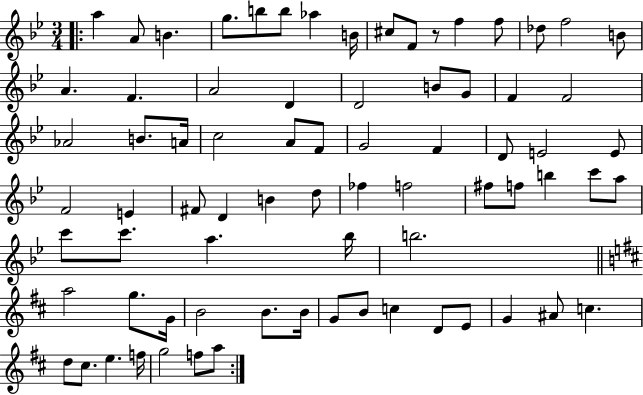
A5/q A4/e B4/q. G5/e. B5/e B5/e Ab5/q B4/s C#5/e F4/e R/e F5/q F5/e Db5/e F5/h B4/e A4/q. F4/q. A4/h D4/q D4/h B4/e G4/e F4/q F4/h Ab4/h B4/e. A4/s C5/h A4/e F4/e G4/h F4/q D4/e E4/h E4/e F4/h E4/q F#4/e D4/q B4/q D5/e Fb5/q F5/h F#5/e F5/e B5/q C6/e A5/e C6/e C6/e. A5/q. Bb5/s B5/h. A5/h G5/e. G4/s B4/h B4/e. B4/s G4/e B4/e C5/q D4/e E4/e G4/q A#4/e C5/q. D5/e C#5/e. E5/q. F5/s G5/h F5/e A5/e